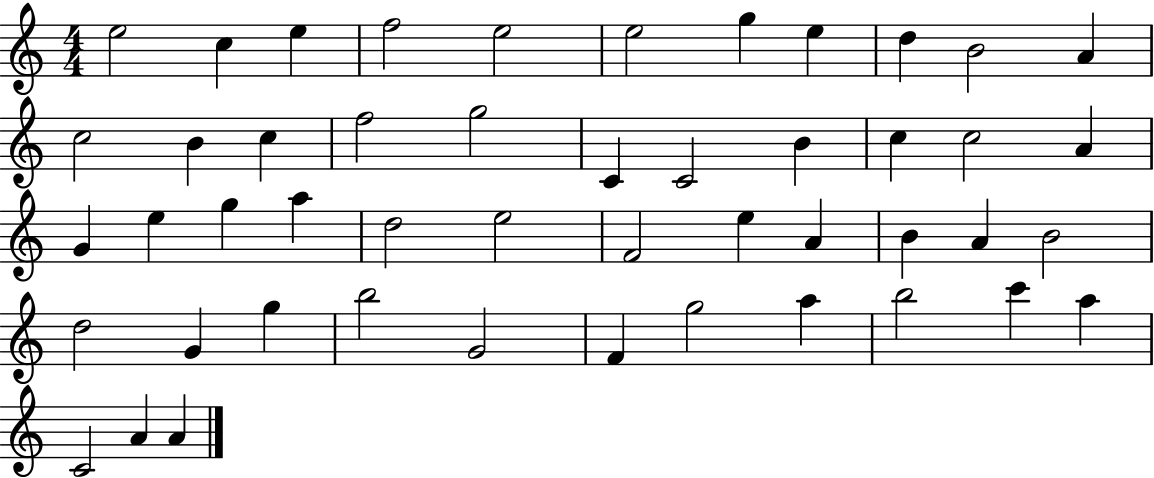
E5/h C5/q E5/q F5/h E5/h E5/h G5/q E5/q D5/q B4/h A4/q C5/h B4/q C5/q F5/h G5/h C4/q C4/h B4/q C5/q C5/h A4/q G4/q E5/q G5/q A5/q D5/h E5/h F4/h E5/q A4/q B4/q A4/q B4/h D5/h G4/q G5/q B5/h G4/h F4/q G5/h A5/q B5/h C6/q A5/q C4/h A4/q A4/q